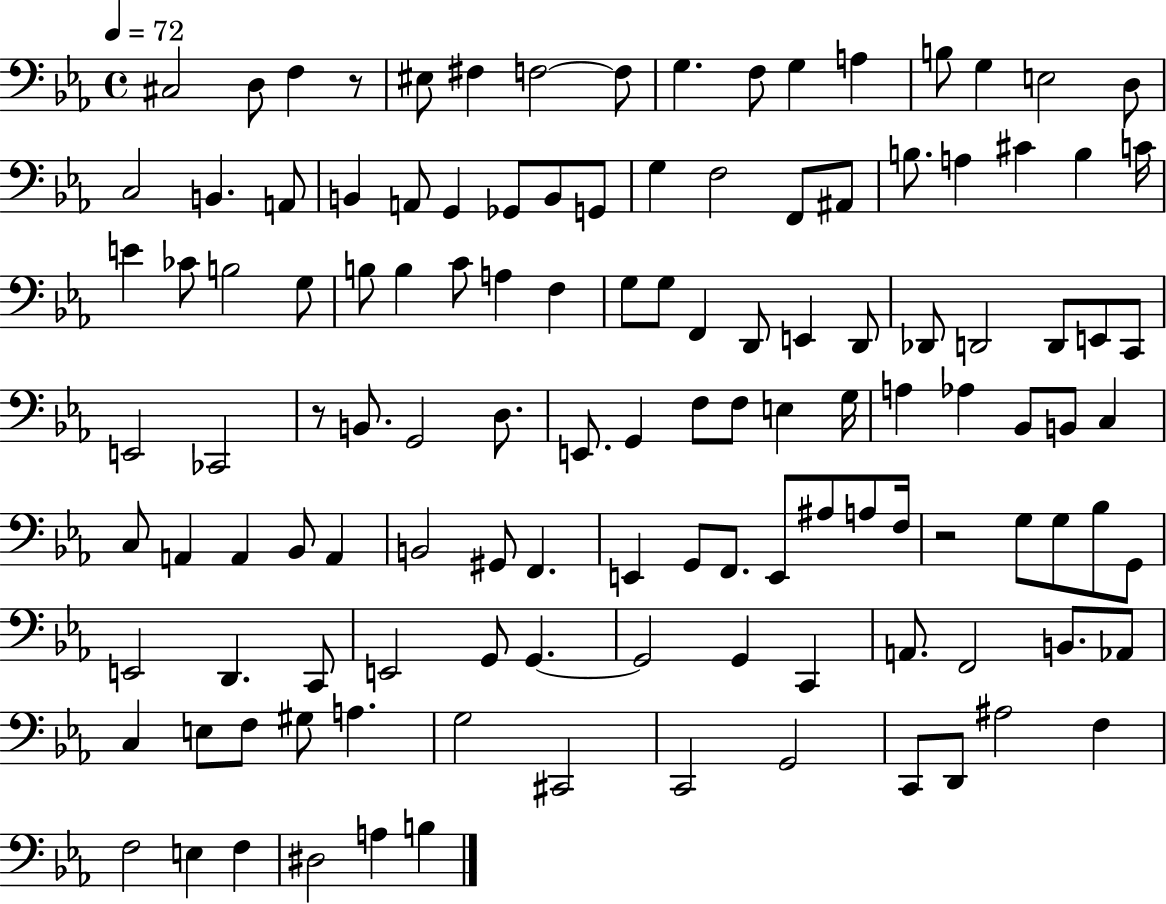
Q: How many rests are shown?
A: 3